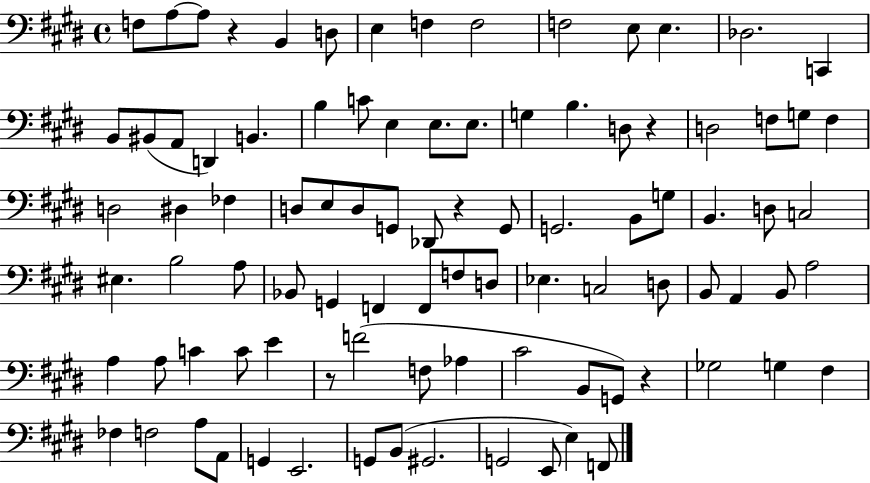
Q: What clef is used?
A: bass